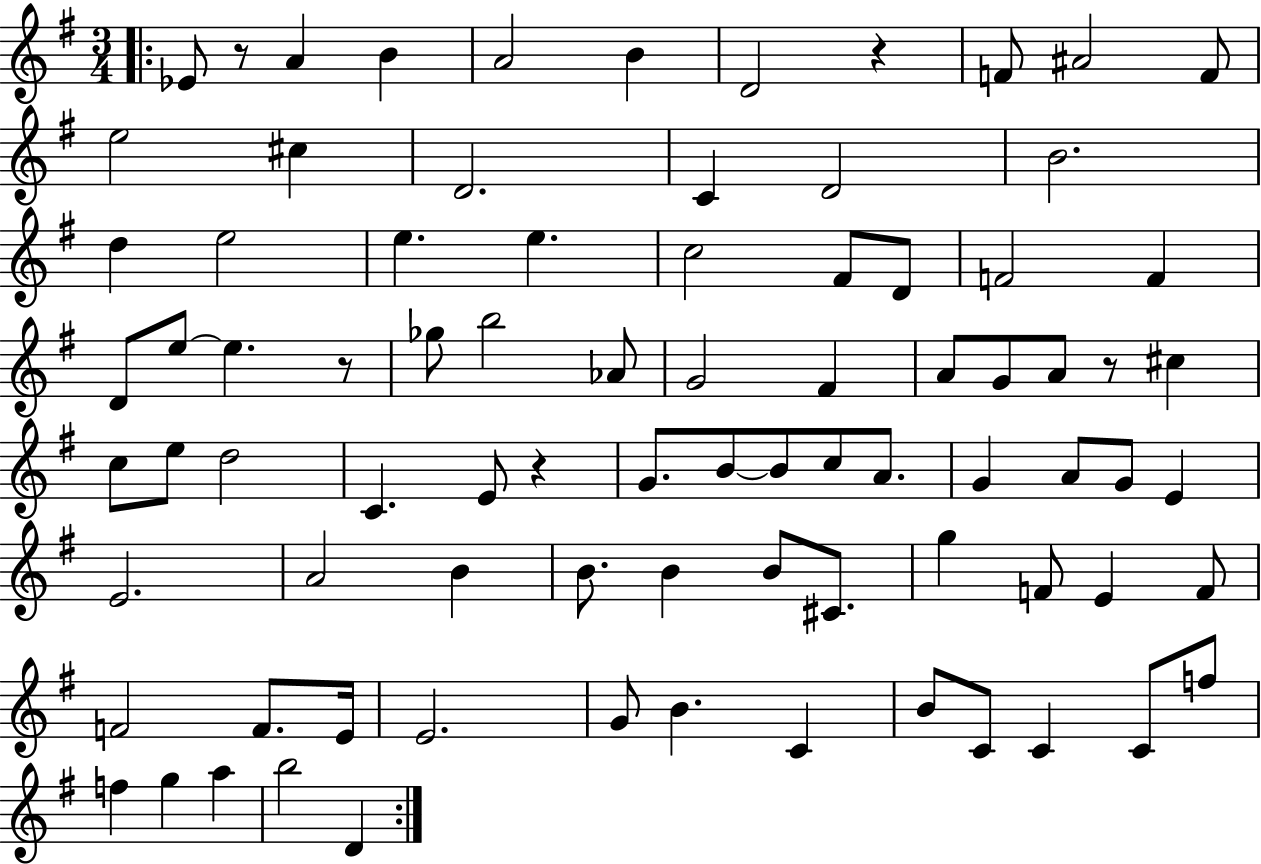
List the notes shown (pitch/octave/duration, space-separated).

Eb4/e R/e A4/q B4/q A4/h B4/q D4/h R/q F4/e A#4/h F4/e E5/h C#5/q D4/h. C4/q D4/h B4/h. D5/q E5/h E5/q. E5/q. C5/h F#4/e D4/e F4/h F4/q D4/e E5/e E5/q. R/e Gb5/e B5/h Ab4/e G4/h F#4/q A4/e G4/e A4/e R/e C#5/q C5/e E5/e D5/h C4/q. E4/e R/q G4/e. B4/e B4/e C5/e A4/e. G4/q A4/e G4/e E4/q E4/h. A4/h B4/q B4/e. B4/q B4/e C#4/e. G5/q F4/e E4/q F4/e F4/h F4/e. E4/s E4/h. G4/e B4/q. C4/q B4/e C4/e C4/q C4/e F5/e F5/q G5/q A5/q B5/h D4/q